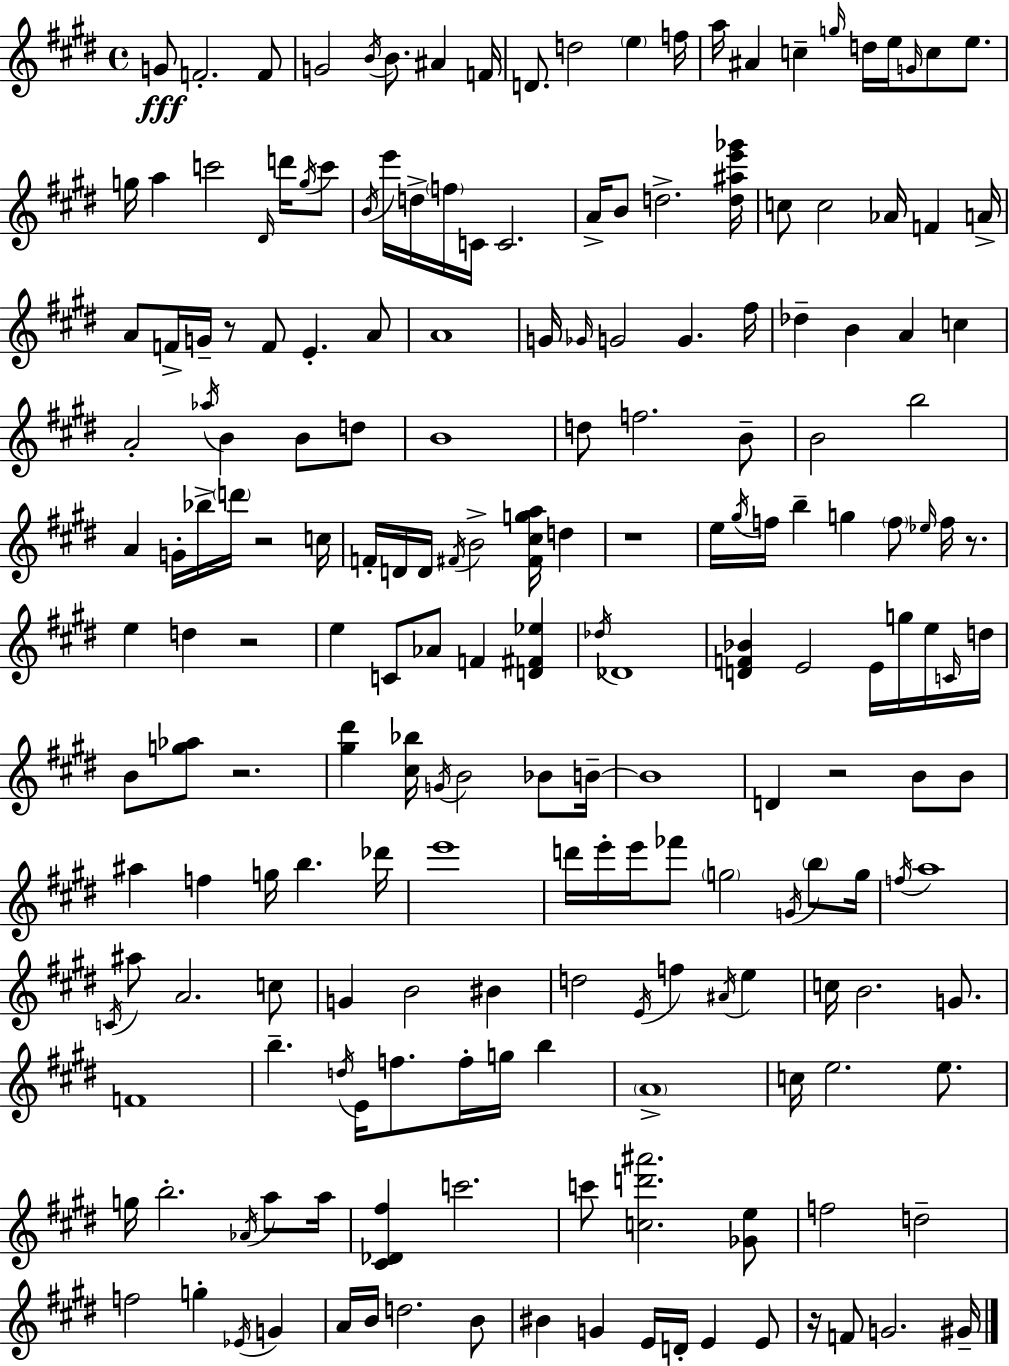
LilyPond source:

{
  \clef treble
  \time 4/4
  \defaultTimeSignature
  \key e \major
  g'8\fff f'2.-. f'8 | g'2 \acciaccatura { b'16 } b'8. ais'4 f'16 | d'8. d''2 \parenthesize e''4 f''16 | a''16 ais'4 c''4-- \grace { g''16 } d''16 e''16 \grace { g'16 } c''8 e''8. | \break g''16 a''4 c'''2 \grace { dis'16 } d'''16 \acciaccatura { g''16 } c'''8 | \acciaccatura { b'16 } e'''16 d''16-> \parenthesize f''16 c'16 c'2. | a'16-> b'8 d''2.-> <d'' ais'' e''' ges'''>16 | c''8 c''2 aes'16 f'4 a'16-> | \break a'8 f'16-> g'16-- r8 f'8 e'4.-. a'8 | a'1 | g'16 \grace { ges'16 } g'2 g'4. fis''16 | des''4-- b'4 a'4 c''4 | \break a'2-. \acciaccatura { aes''16 } b'4 b'8 d''8 | b'1 | d''8 f''2. b'8-- | b'2 b''2 | \break a'4 g'16-. bes''16-> \parenthesize d'''16 r2 c''16 | f'16-. d'16 d'16 \acciaccatura { fis'16 } b'2-> <fis' cis'' g'' a''>16 d''4 | r1 | e''16 \acciaccatura { gis''16 } f''16 b''4-- g''4 \parenthesize f''8 \grace { ees''16 } f''16 r8. | \break e''4 d''4 r2 | e''4 c'8 aes'8 f'4 <d' fis' ees''>4 | \acciaccatura { des''16 } des'1 | <d' f' bes'>4 e'2 e'16 g''16 e''16 \grace { c'16 } d''16 | \break b'8 <g'' aes''>8 r2. | <gis'' dis'''>4 <cis'' bes''>16 \acciaccatura { g'16 } b'2 bes'8 b'16--~ | b'1 | d'4 r2 b'8 b'8 | \break ais''4 f''4 g''16 b''4. des'''16 | e'''1 | d'''16 e'''16-. e'''16 fes'''8 \parenthesize g''2 \acciaccatura { g'16 } \parenthesize b''8 g''16 | \acciaccatura { f''16 } a''1 | \break \acciaccatura { c'16 } ais''8 a'2. c''8 | g'4 b'2 bis'4 | d''2 \acciaccatura { e'16 } f''4 \acciaccatura { ais'16 } e''4 | c''16 b'2. g'8. | \break f'1 | b''4.-- \acciaccatura { d''16 } e'16 f''8. f''16-. g''16 b''4 | \parenthesize a'1-> | c''16 e''2. e''8. | \break g''16 b''2.-. \acciaccatura { aes'16 } a''8 a''16 | <cis' des' fis''>4 c'''2. | c'''8 <c'' d''' ais'''>2. <ges' e''>8 | f''2 d''2-- | \break f''2 g''4-. \acciaccatura { ees'16 } g'4 | a'16 b'16 d''2. b'8 | bis'4 g'4 e'16 d'16-. e'4 e'8 | r16 f'8 g'2. gis'16-- | \break \bar "|."
}